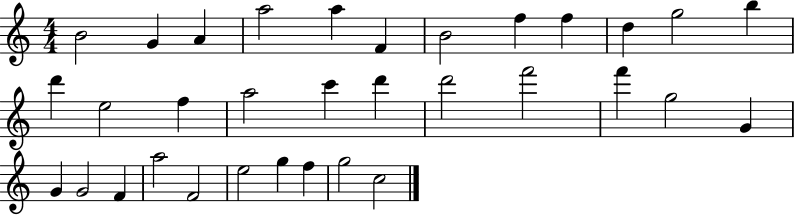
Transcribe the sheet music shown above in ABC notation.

X:1
T:
M:4/4
L:1/8
K:C
B4 G2 A2 | a4 a2 F2 | B4 f2 f2 | d2 g4 b2 |
d'2 e4 f2 | a4 c'2 d'2 | d'4 f'4 | f'2 g4 G2 |
G2 G4 F2 | a4 F4 | e4 g2 f2 | g4 c4 |]